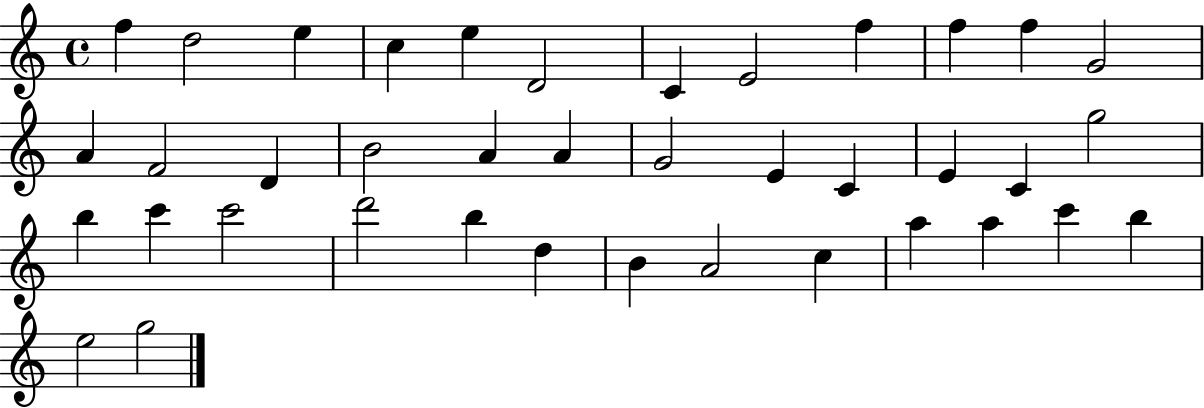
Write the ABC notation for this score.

X:1
T:
M:C
L:1/8
K:C
f2 d4 e2 | c2 e2 D4 | C2 E4 f2 | f2 f2 G4 |
A2 F4 D2 | B4 A2 A2 | G4 E2 C2 | E2 C2 g4 |
b2 c'2 c'4 | d'4 b2 d2 | B2 A4 c2 | a2 a2 c'2 b2 |
e4 g4 |]